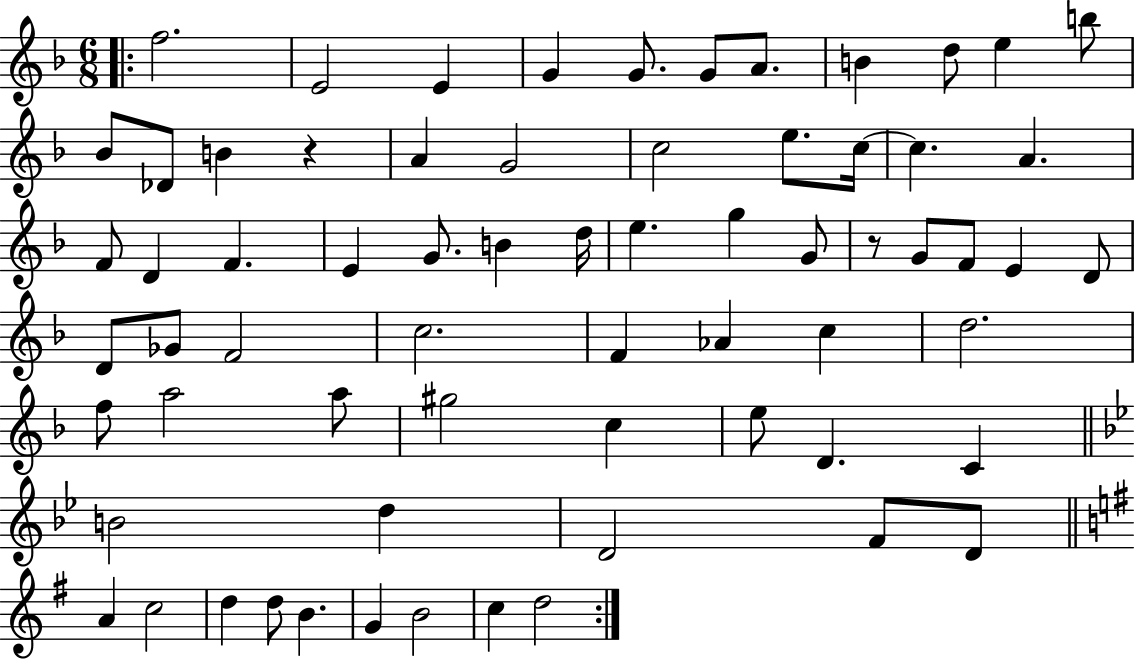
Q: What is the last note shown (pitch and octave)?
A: D5